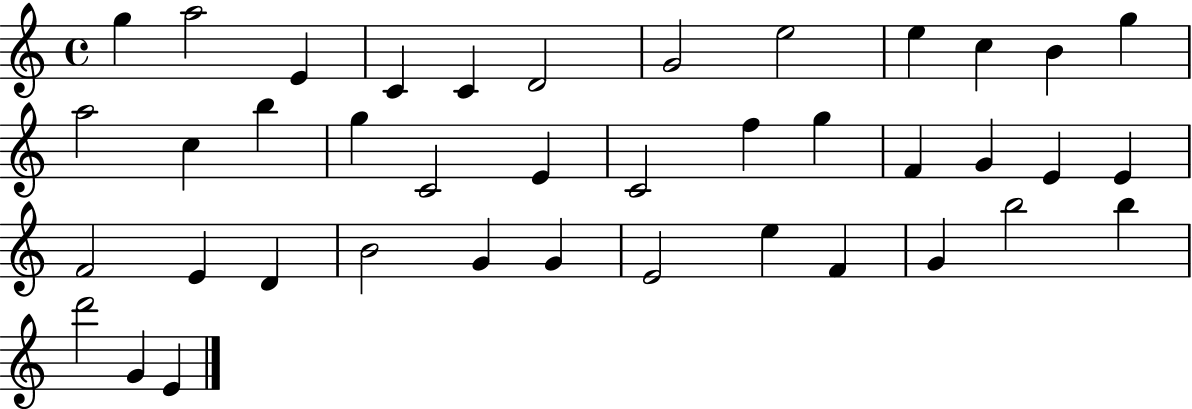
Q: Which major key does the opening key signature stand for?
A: C major